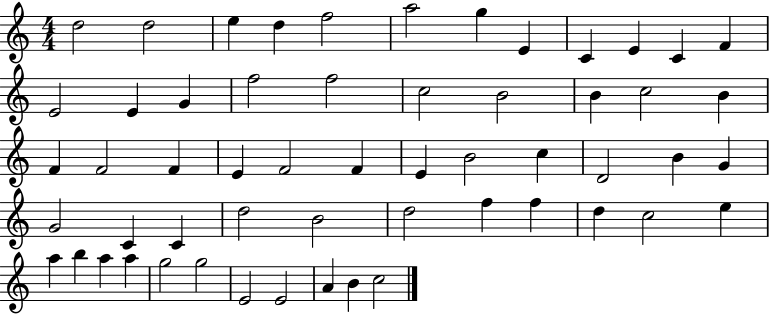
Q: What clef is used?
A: treble